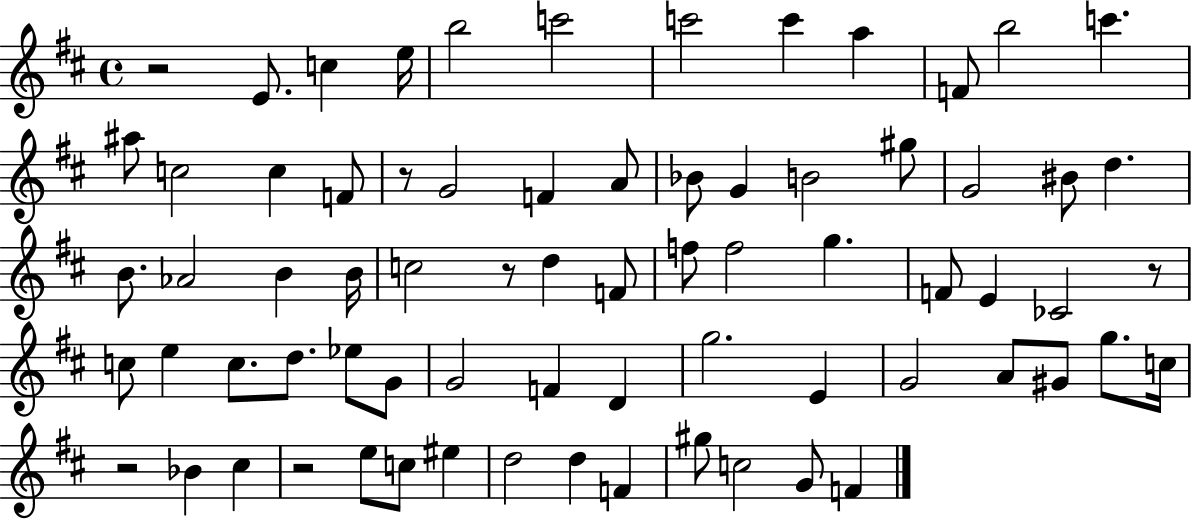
{
  \clef treble
  \time 4/4
  \defaultTimeSignature
  \key d \major
  r2 e'8. c''4 e''16 | b''2 c'''2 | c'''2 c'''4 a''4 | f'8 b''2 c'''4. | \break ais''8 c''2 c''4 f'8 | r8 g'2 f'4 a'8 | bes'8 g'4 b'2 gis''8 | g'2 bis'8 d''4. | \break b'8. aes'2 b'4 b'16 | c''2 r8 d''4 f'8 | f''8 f''2 g''4. | f'8 e'4 ces'2 r8 | \break c''8 e''4 c''8. d''8. ees''8 g'8 | g'2 f'4 d'4 | g''2. e'4 | g'2 a'8 gis'8 g''8. c''16 | \break r2 bes'4 cis''4 | r2 e''8 c''8 eis''4 | d''2 d''4 f'4 | gis''8 c''2 g'8 f'4 | \break \bar "|."
}